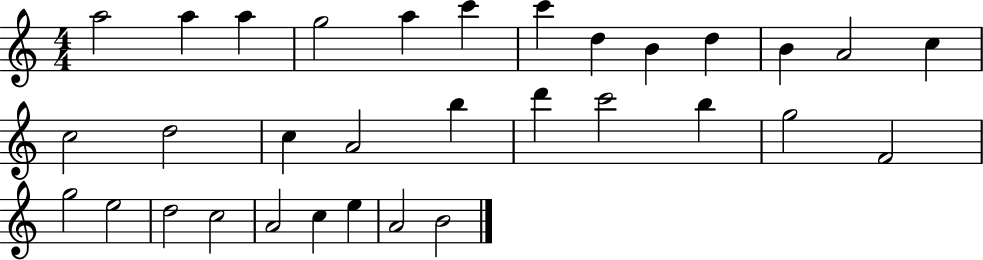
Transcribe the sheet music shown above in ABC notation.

X:1
T:
M:4/4
L:1/8
K:C
a4 a2 a2 | g4 a2 c'2 | c'2 d2 B2 d2 | B2 A4 c2 |
c4 d4 | c2 A4 b2 | d'2 c'4 b2 | g4 F4 |
g4 e4 | d4 c4 | A4 c2 e2 | A4 B4 |]